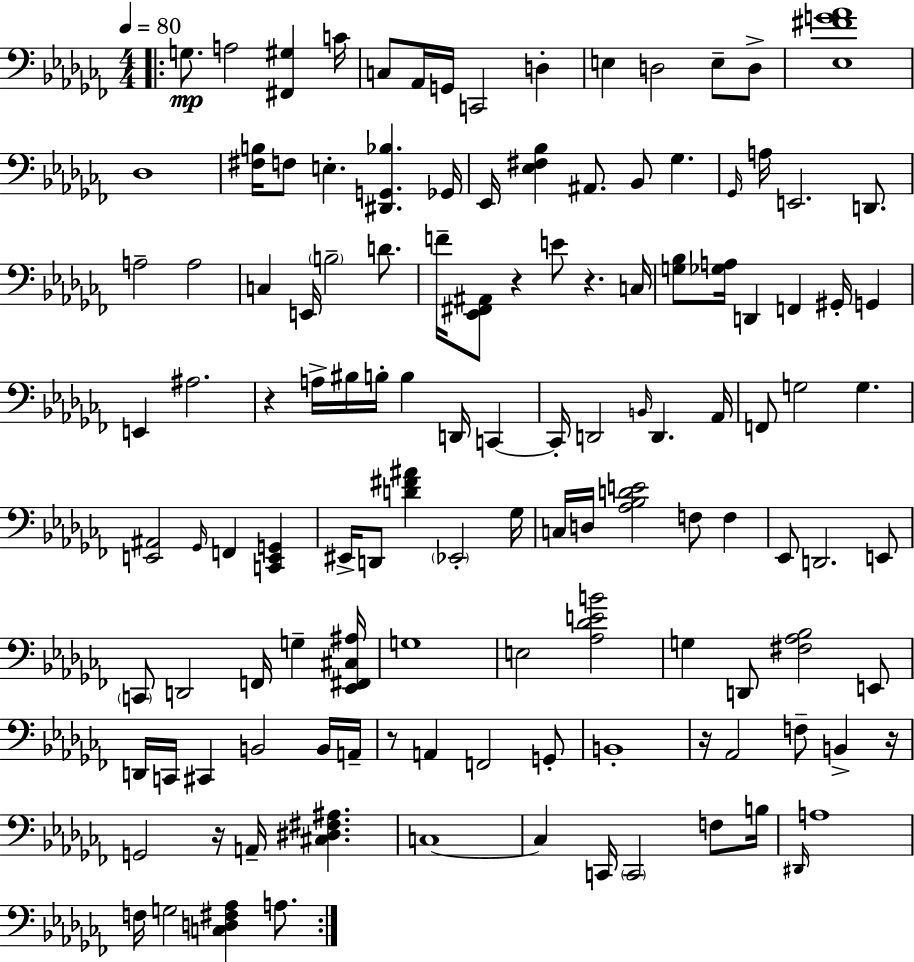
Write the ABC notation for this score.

X:1
T:
M:4/4
L:1/8
Q:1/4=80
K:Abm clef=bass
|: !mp!=G,3/2 =A,4 [^F,,^G,]2 =C/2 | =C, A,,/2 =G,,/2 =C,,4 .=D,2 | =E,2 =D,4 !tenuto!=E, !accent!=D, | [E,^F=GA]8 |
D,8 | [^F,=B,]/2 =F, .=E,3 [^D,,=G,,_B,]3 _G,,/2 | E,,/2 [E,^F,B,]2 ^A,,3/2 B,, G,3 | {G,,/2} =A,/2 =E,,6 =D,,3/2 |
!tenuto!=A,4 =A,4 | =C,2 =E,,/2 !tenuto!=B,4 =D3/2 | !tenuto!=F/2 [E,,^F,,^A,,] z2 =E z3 =C,/2 | [=G,B,] [_G,=A,]/2 =D,,2 =F,,2 .^G,,/2 =G,,2 |
=E,,2 ^A,6 | z2 !accent!=A,/2 ^B,/2 .=B,/2 =B,2 =D,,/2 =C,,2- | .=C,,/2 =D,,4 {=B,,/2} =D,,3 A,,/2 | =F,, =G,4 =G,3 |
[=E,,^A,,]4 {G,,/2} =F,,2 [=C,,=E,,=G,,]2 | !accent!^E,,/2 =D,, [=D^F^A]2 ._E,,4 G,/2 | =C,/2 =D,/2 [A,B,=D=E]4 =F, =F,2 | E,, =D,,6 =E,, |
=C,, =D,,4 =F,,/2 !tenuto!=G,2 [E,,^F,,^C,^A,]/2 | =G,8 | =E,4 [A,D=E=B]4 | =G,2 =D,, [^F,A,B,]4 =E,, |
=D,,/2 =C,,/2 ^C,,2 =B,,4 =B,,/2 !tenuto!=A,,/2 | z =A,,2 =F,,4 .=G,, | .=B,,8 | z/2 A,,4 !tenuto!=F, !accent!=B,,2 z/2 |
=G,,4 z/2 !tenuto!=A,,/2 [^C,^D,^F,^A,]3 | =C,8- | =C,2 =C,,/2 =C,,4 =F, =B,/2 | {^D,,/2} =A,8 |
=F,/2 =G,4 [=C,=D,^F,A,]2 =A,3/2 :|